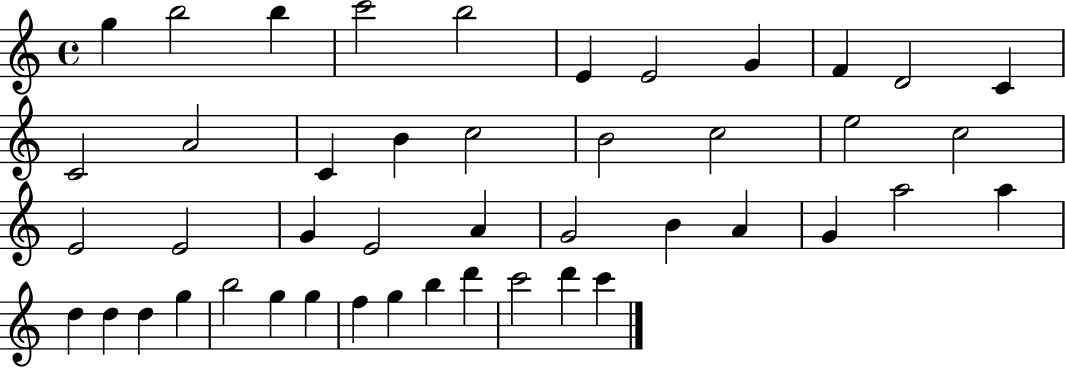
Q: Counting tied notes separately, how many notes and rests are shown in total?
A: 45